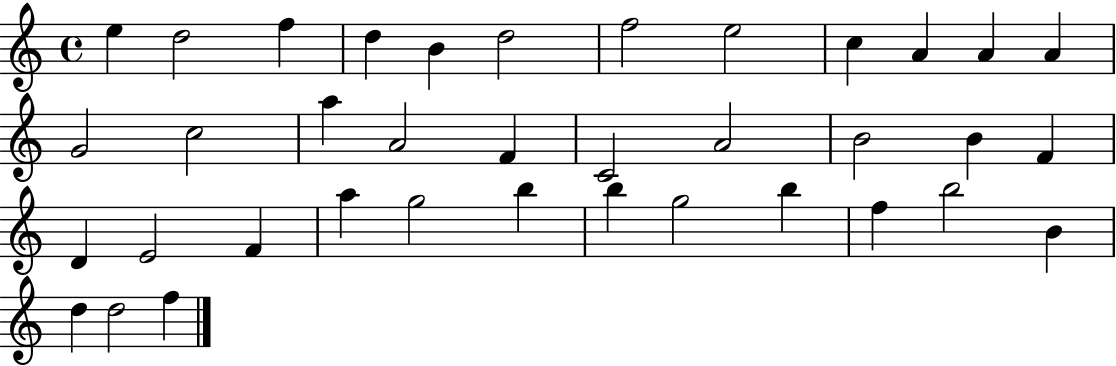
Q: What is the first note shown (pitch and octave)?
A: E5